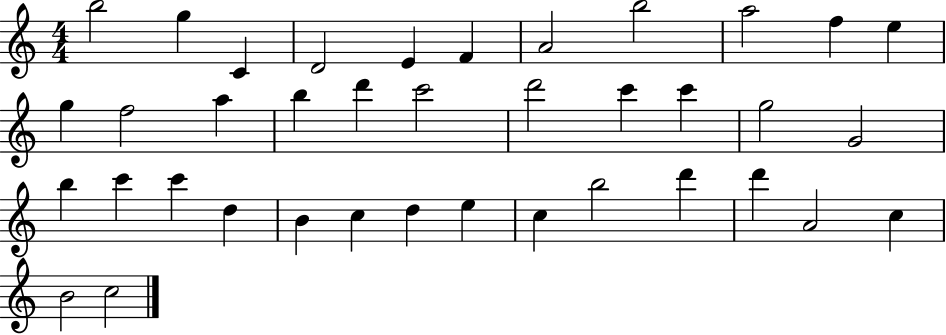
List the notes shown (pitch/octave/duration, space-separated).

B5/h G5/q C4/q D4/h E4/q F4/q A4/h B5/h A5/h F5/q E5/q G5/q F5/h A5/q B5/q D6/q C6/h D6/h C6/q C6/q G5/h G4/h B5/q C6/q C6/q D5/q B4/q C5/q D5/q E5/q C5/q B5/h D6/q D6/q A4/h C5/q B4/h C5/h